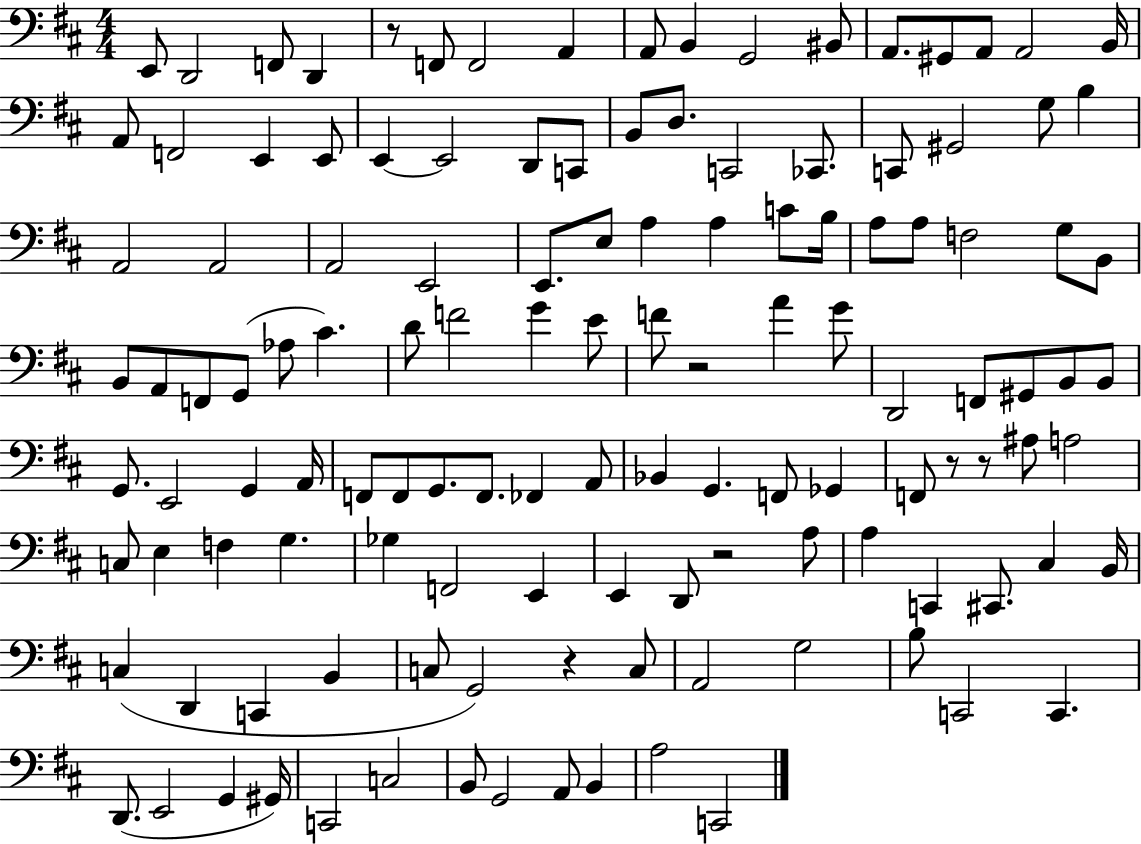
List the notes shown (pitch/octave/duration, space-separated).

E2/e D2/h F2/e D2/q R/e F2/e F2/h A2/q A2/e B2/q G2/h B#2/e A2/e. G#2/e A2/e A2/h B2/s A2/e F2/h E2/q E2/e E2/q E2/h D2/e C2/e B2/e D3/e. C2/h Cb2/e. C2/e G#2/h G3/e B3/q A2/h A2/h A2/h E2/h E2/e. E3/e A3/q A3/q C4/e B3/s A3/e A3/e F3/h G3/e B2/e B2/e A2/e F2/e G2/e Ab3/e C#4/q. D4/e F4/h G4/q E4/e F4/e R/h A4/q G4/e D2/h F2/e G#2/e B2/e B2/e G2/e. E2/h G2/q A2/s F2/e F2/e G2/e. F2/e. Fb2/q A2/e Bb2/q G2/q. F2/e Gb2/q F2/e R/e R/e A#3/e A3/h C3/e E3/q F3/q G3/q. Gb3/q F2/h E2/q E2/q D2/e R/h A3/e A3/q C2/q C#2/e. C#3/q B2/s C3/q D2/q C2/q B2/q C3/e G2/h R/q C3/e A2/h G3/h B3/e C2/h C2/q. D2/e. E2/h G2/q G#2/s C2/h C3/h B2/e G2/h A2/e B2/q A3/h C2/h